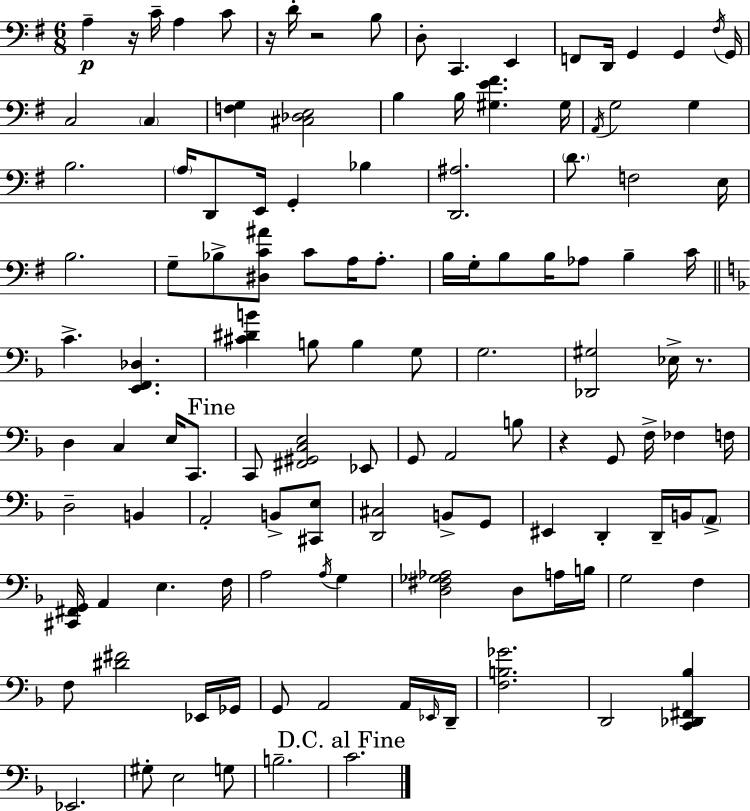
A3/q R/s C4/s A3/q C4/e R/s D4/s R/h B3/e D3/e C2/q. E2/q F2/e D2/s G2/q G2/q {F#3/s} G2/s C3/h C3/q [F3,G3]/q [C#3,Db3,E3]/h B3/q B3/s [G#3,E4,F#4]/q. G#3/s {A2/s} G3/h G3/q B3/h. A3/s D2/e E2/s G2/q Bb3/q [D2,A#3]/h. D4/e. F3/h E3/s B3/h. G3/e Bb3/e [D#3,C4,A#4]/e C4/e A3/s A3/e. B3/s G3/s B3/e B3/s Ab3/e B3/q C4/s C4/q. [E2,F2,Db3]/q. [C#4,D#4,B4]/q B3/e B3/q G3/e G3/h. [Db2,G#3]/h Eb3/s R/e. D3/q C3/q E3/s C2/e. C2/e [F#2,G#2,C3,E3]/h Eb2/e G2/e A2/h B3/e R/q G2/e F3/s Fb3/q F3/s D3/h B2/q A2/h B2/e [C#2,E3]/e [D2,C#3]/h B2/e G2/e E#2/q D2/q D2/s B2/s A2/e [C#2,F#2,G2]/s A2/q E3/q. F3/s A3/h {A3/s} G3/q [D3,F#3,Gb3,Ab3]/h D3/e A3/s B3/s G3/h F3/q F3/e [D#4,F#4]/h Eb2/s Gb2/s G2/e A2/h A2/s {Eb2/s} D2/s [F3,B3,Gb4]/h. D2/h [C2,Db2,F#2,Bb3]/q Eb2/h. G#3/e E3/h G3/e B3/h. C4/h.